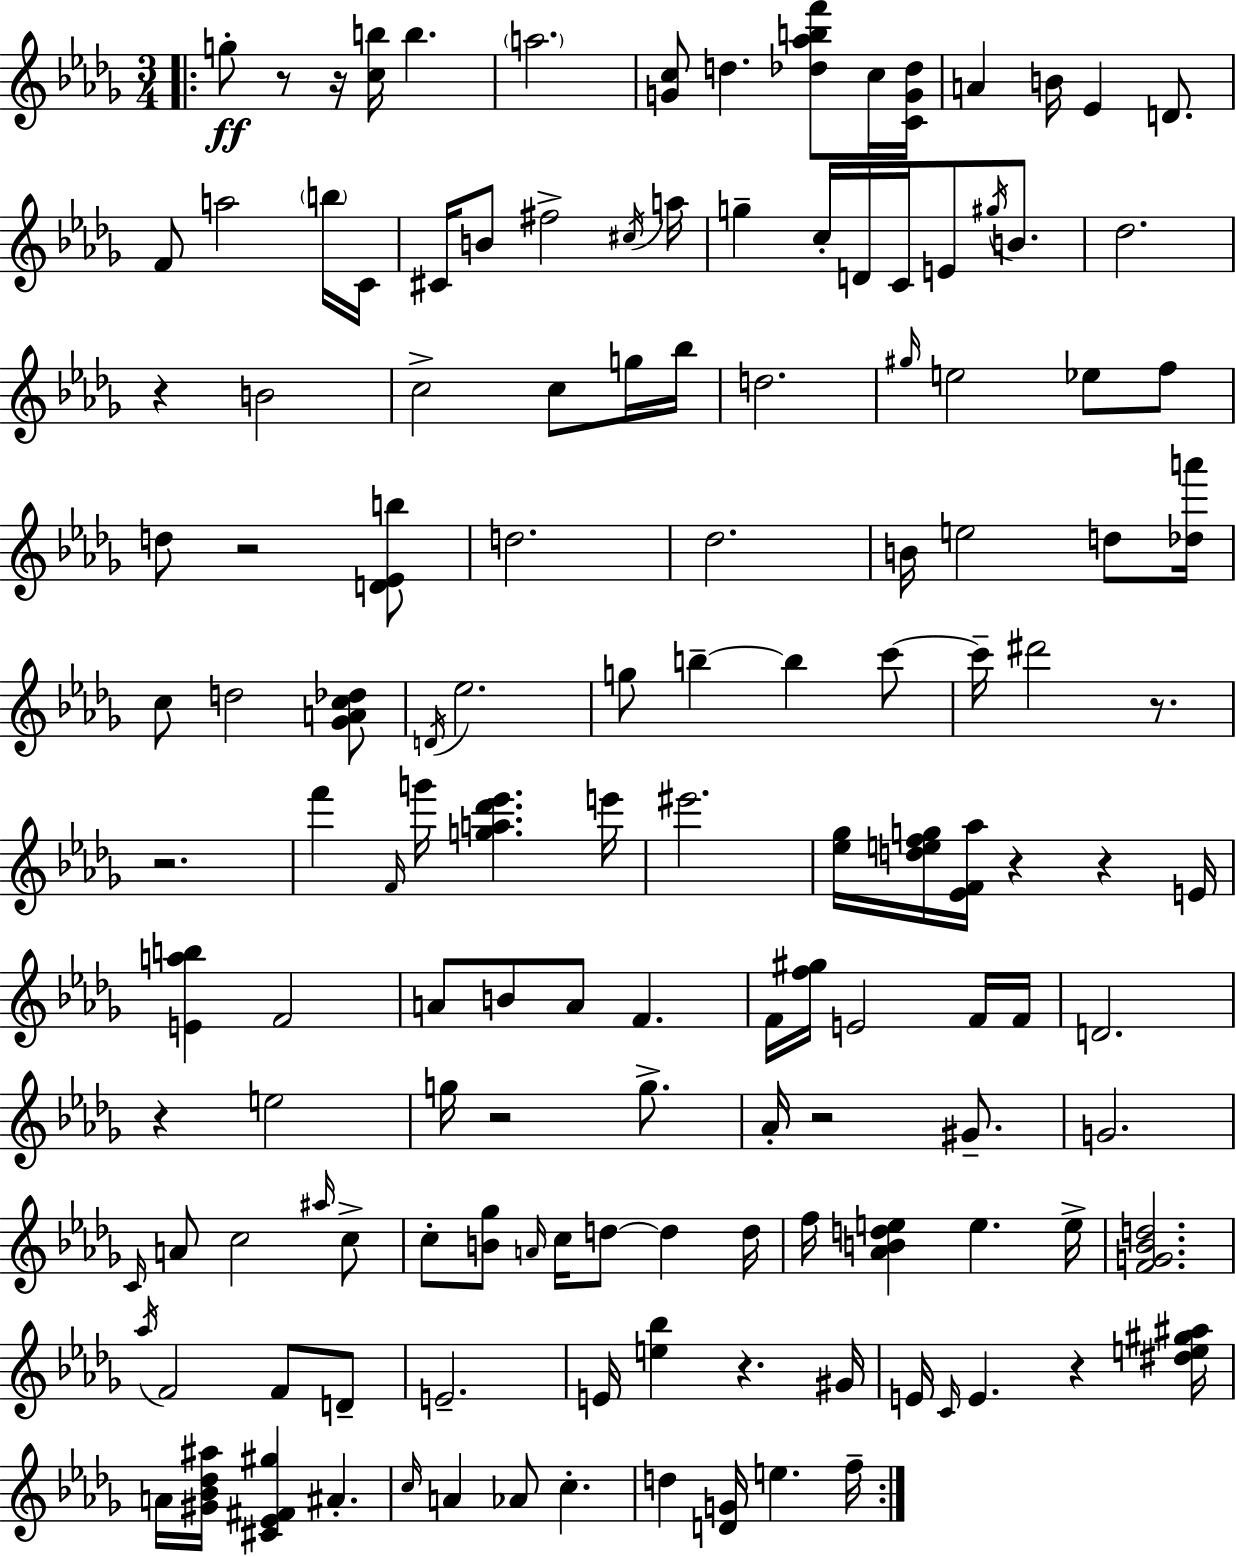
G5/e R/e R/s [C5,B5]/s B5/q. A5/h. [G4,C5]/e D5/q. [Db5,Ab5,B5,F6]/e C5/s [C4,G4,Db5]/s A4/q B4/s Eb4/q D4/e. F4/e A5/h B5/s C4/s C#4/s B4/e F#5/h {C#5/s} A5/s G5/q C5/s D4/s C4/s E4/e {G#5/s} B4/e. Db5/h. R/q B4/h C5/h C5/e G5/s Bb5/s D5/h. {G#5/s} E5/h Eb5/e F5/e D5/e R/h [D4,Eb4,B5]/e D5/h. Db5/h. B4/s E5/h D5/e [Db5,A6]/s C5/e D5/h [Gb4,A4,C5,Db5]/e {D4/s} Eb5/h. G5/e B5/q B5/q C6/e C6/s D#6/h R/e. R/h. F6/q {F4/s} G6/s [G5,A5,Db6,Eb6]/q. E6/s E#6/h. [Eb5,Gb5]/s [D5,E5,F5,G5]/s [Eb4,F4,Ab5]/s R/q R/q E4/s [E4,A5,B5]/q F4/h A4/e B4/e A4/e F4/q. F4/s [F5,G#5]/s E4/h F4/s F4/s D4/h. R/q E5/h G5/s R/h G5/e. Ab4/s R/h G#4/e. G4/h. {C4/s} A4/e C5/h {A#5/s} C5/e C5/e [B4,Gb5]/e {A4/s} C5/s D5/e D5/q D5/s F5/s [Ab4,B4,D5,E5]/q E5/q. E5/s [F4,G4,Bb4,D5]/h. {Ab5/s} F4/h F4/e D4/e E4/h. E4/s [E5,Bb5]/q R/q. G#4/s E4/s {C4/s} E4/q. R/q [D#5,E5,G#5,A#5]/s A4/s [G#4,Bb4,Db5,A#5]/s [C#4,Eb4,F#4,G#5]/q A#4/q. {C5/s} A4/q Ab4/e C5/q. D5/q [D4,G4]/s E5/q. F5/s